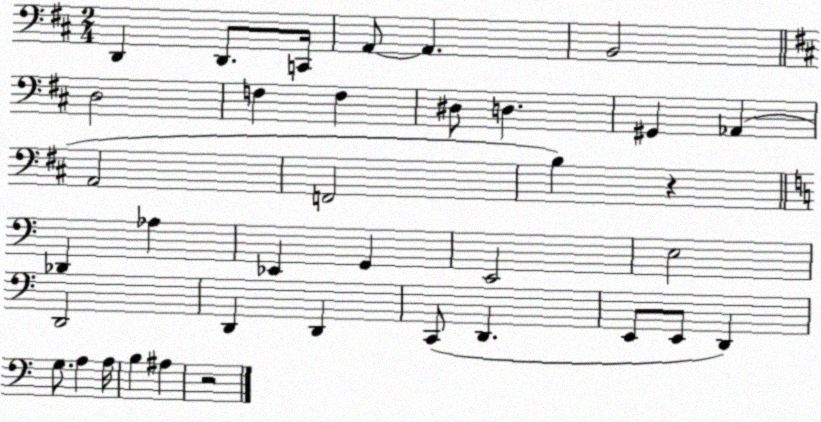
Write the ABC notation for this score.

X:1
T:
M:2/4
L:1/8
K:D clef=bass
D,,2 D,,3/2 =C,,/2 | A,,- A,,3 | B,,4 ||
K:D clef=bass
D,4 | =F,2 =F,2 | ^D, =D,3 | ^G,,2 (_A,,2 |
A,,4 | =F,,4 | B,2) z2 ||
K:C clef=bass
_D,,2 _A,2 | _E,,2 G,,2 | E,,4 | E,4 |
D,,4 | D,,2 D,,2 | (C,, D,,3 | E,, E,, D,,2) |
G,3/2 A,2 A,/2 | B,2 ^A,2 | z4 |]